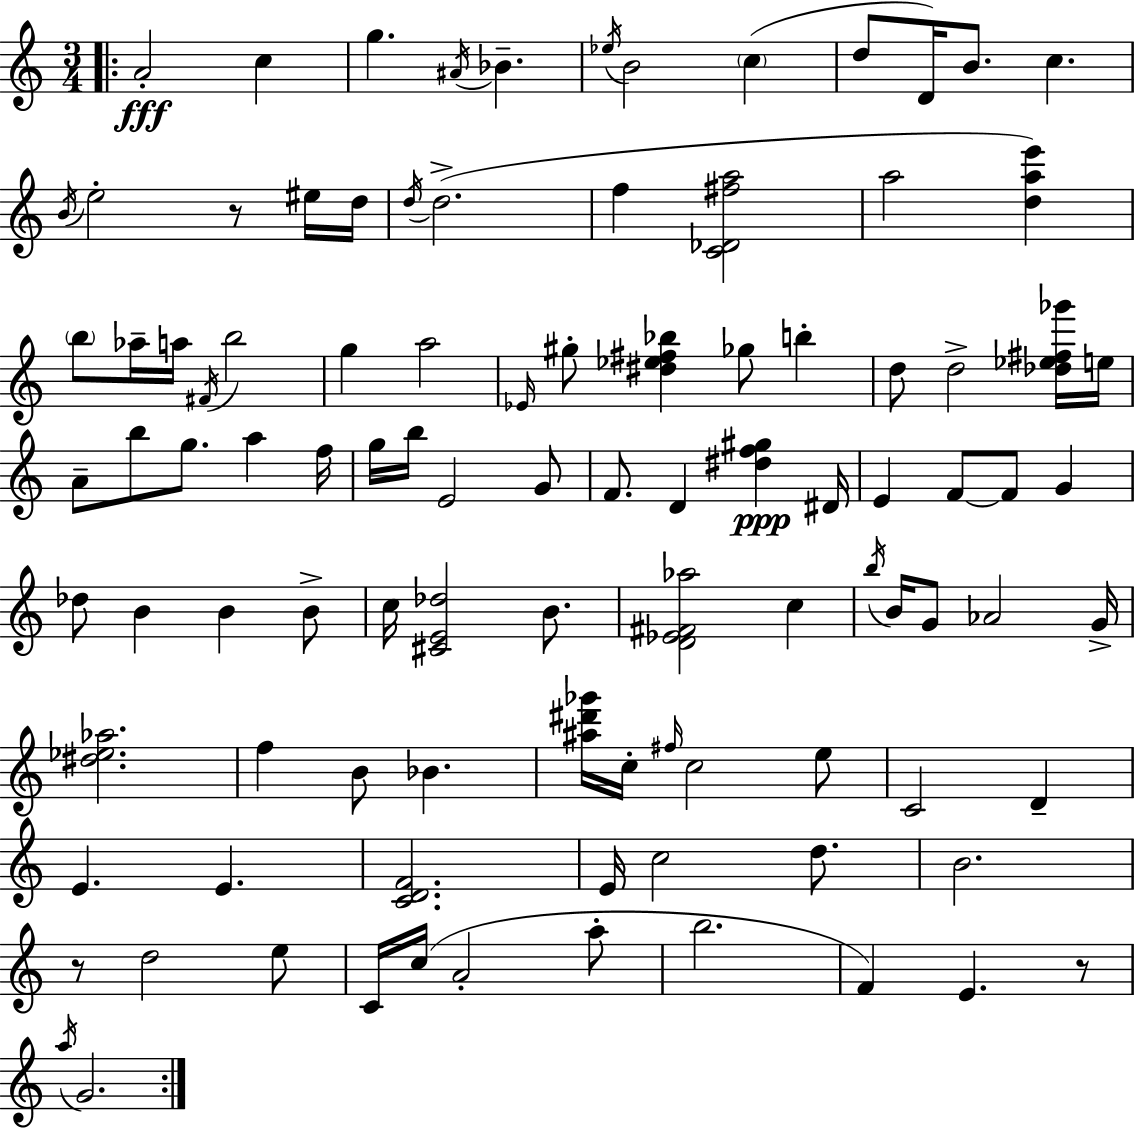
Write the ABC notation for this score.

X:1
T:
M:3/4
L:1/8
K:Am
|: !fff!.A4 c2 | g3 {/^A/2} !tenuto!_B3 | {/_e/2} B4 (c2 | d D/2) B3/2 c3 |
{/B/2} .e4 z ^e/2 d/2 | {/d/2} (!accent!d6 | f2 [C_D^fa]4 | a4 [dae']2) |
b !tenuto!_a/2 =a/2 {/^F/2} b4 | g2 a4 | {_E/2} .^g [^d_e^f_b]2 _g .=b2 | d !accent!d4 [_d_e^f_g']/2 =e/2 |
!tenuto!A b g3/2 a2 f/2 | g/2 b/2 E4 G | F3/2 D2 !ppp![^df^g]2 ^D/2 | E2 F- F G2 |
_d B2 B2 !accent!B | c/2 [^CE_d]4 B3/2 | [D_E^F_a]4 c2 | {/b/2} B/2 G _A4 !accent!G/2 |
[^d_e_a]6 | f2 B _B3 | [^a^d'_g']/2 .c/2 {^f/2} c4 e | C4 !tenuto!D2 |
E3 E3 | [CDF]6 | E/2 c4 d3/2 | B6 |
z d4 e | C/2 (c/2 .A4 .a | b6 | F2) E3 z |
{/a/2} G6 :|